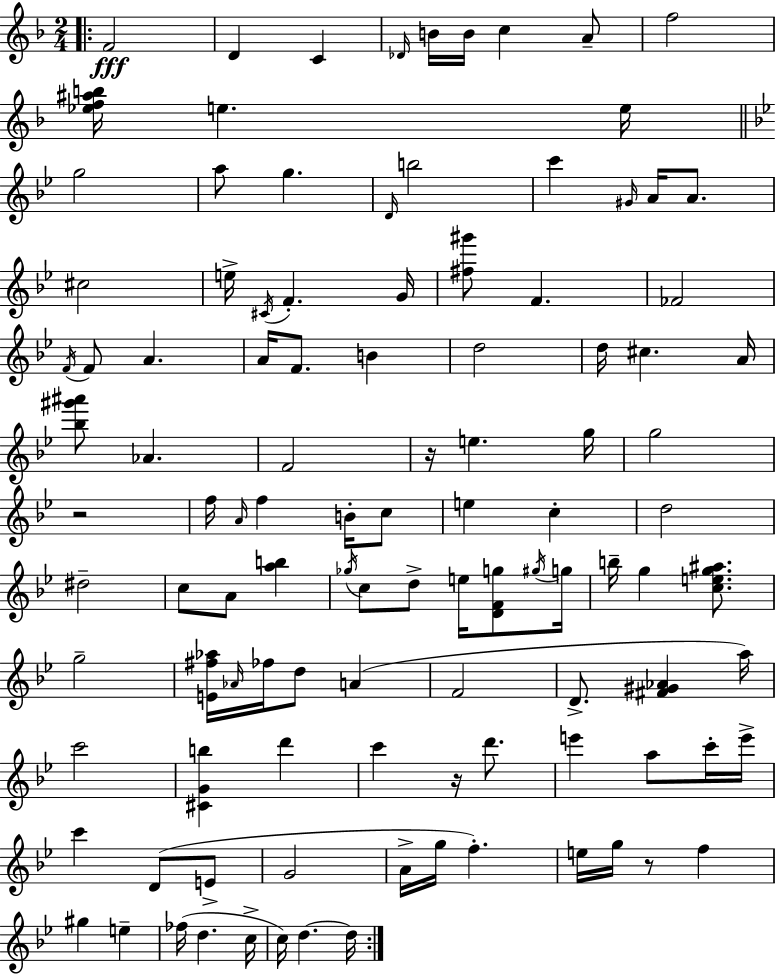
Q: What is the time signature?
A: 2/4